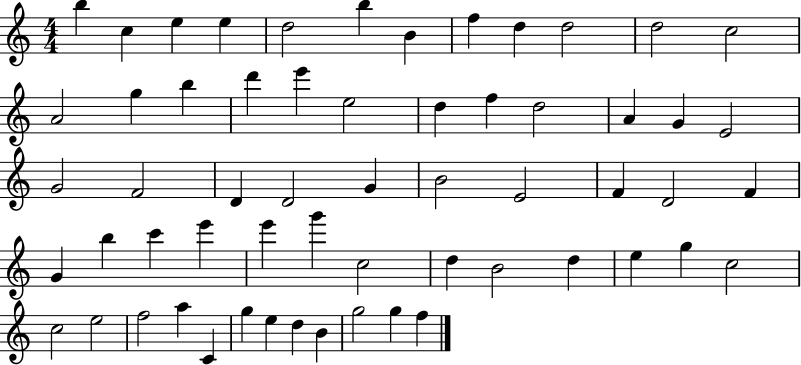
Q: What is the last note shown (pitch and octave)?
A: F5